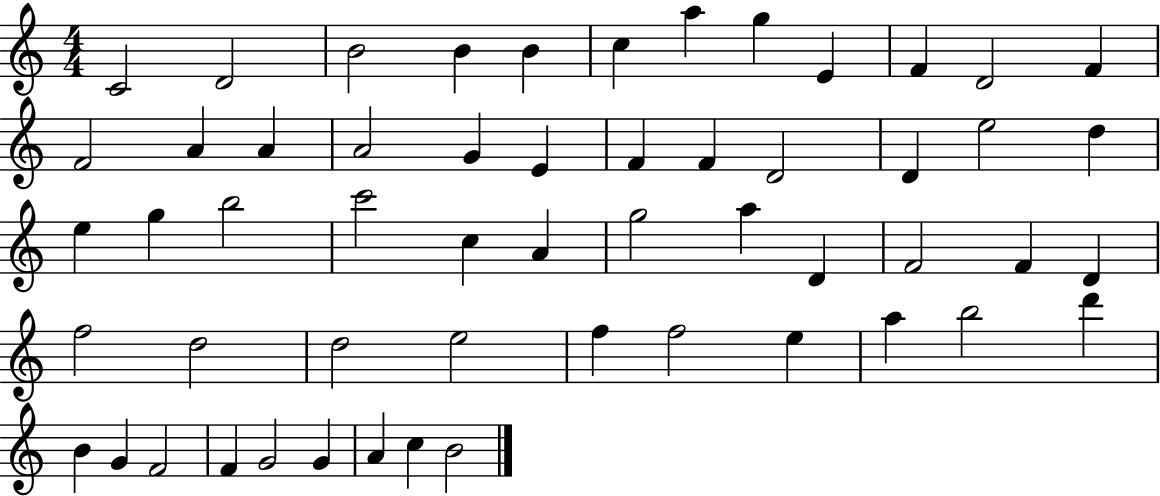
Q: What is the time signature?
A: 4/4